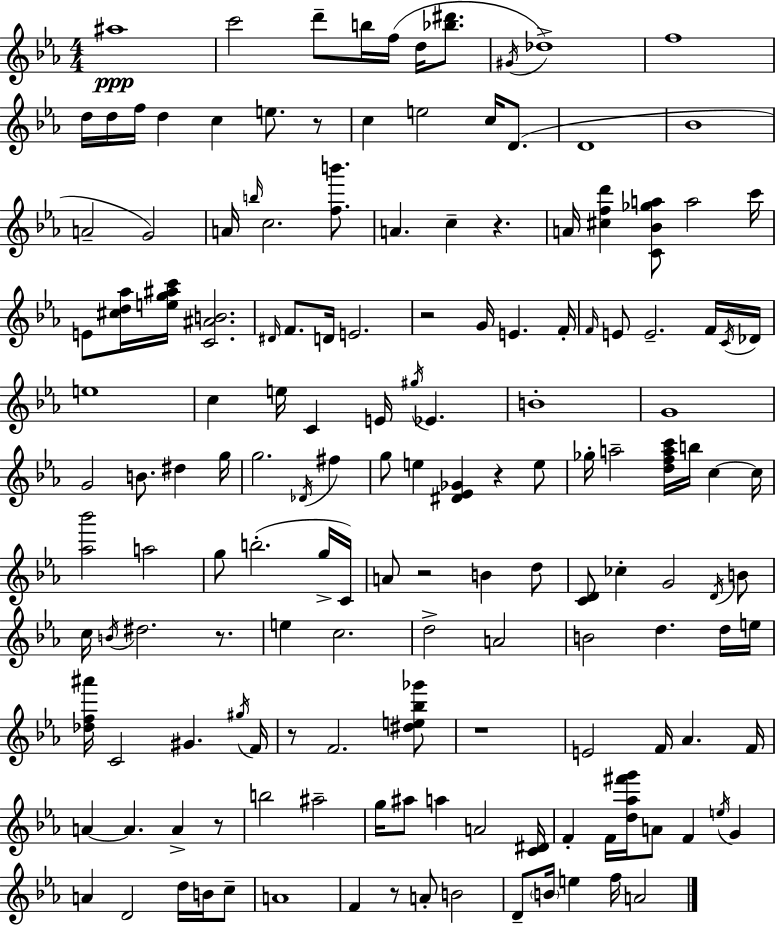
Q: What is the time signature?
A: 4/4